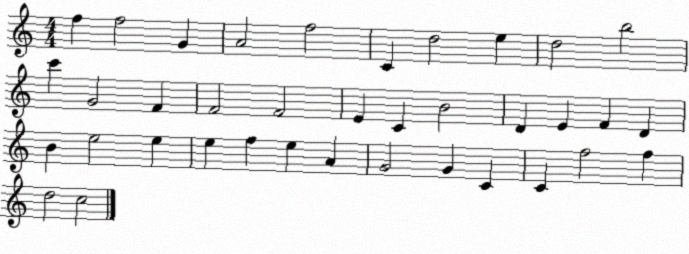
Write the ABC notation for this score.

X:1
T:
M:4/4
L:1/8
K:C
f2 f4 G2 | A4 f4 | C2 d4 e2 | d4 b4 |
c'2 G4 F2 | F4 F4 | E2 C2 B4 | D2 E2 F2 D2 |
B2 e4 e2 | e2 f2 e2 A2 | G4 G2 C2 | C2 f4 f2 |
d4 c4 |]